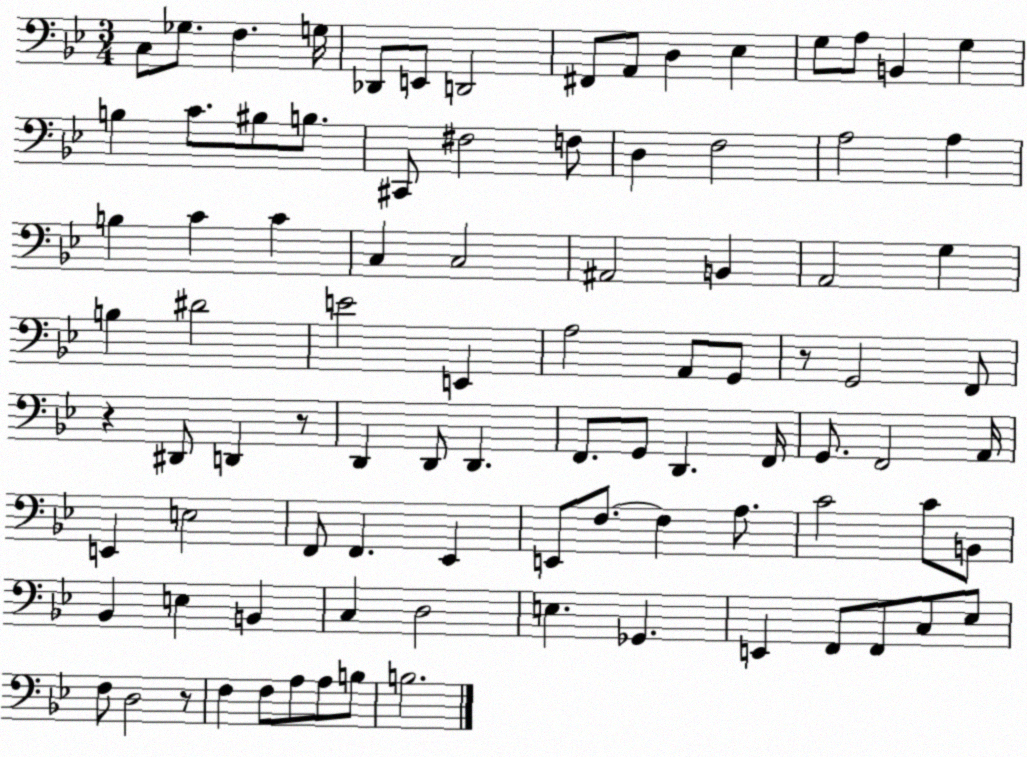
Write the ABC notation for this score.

X:1
T:
M:3/4
L:1/8
K:Bb clef=bass
C, _G,3/2 F,3 =G,/2 | _D,, =E,, =D,,4 | ^F,, A,, D,2 E,2 | G, A, =B,,2 G,2 |
=B,2 C3/2 ^B, =B,3/2 | ^C,, ^F,4 =F, | D,2 F,4 | A,4 A,2 |
=B,2 C2 C2 | C,2 C,4 | ^A,,4 =B,,2 | A,,4 G,2 |
=B,2 ^D4 | =E4 =E,,2 | A,4 A,, G,, | z G,,4 F,, |
z2 ^D,, =D,,2 z | D,,2 D,, D,,3 | F,,3/2 G,, D,,3 F,,/2 | G,,3/2 F,,4 A,,/2 |
=E,,2 =E,4 | F,, F,,3 E,,2 | =E,, F,3/2- F,2 A,3/2 | C4 C =B,, |
B,,2 =E,2 =B,,2 | C,2 D,4 | =E,3 _G,,3 | =E,,2 F,, F,, C, _E, |
F, D,4 z | F,2 F, A, A, =B, | =B,6 |]